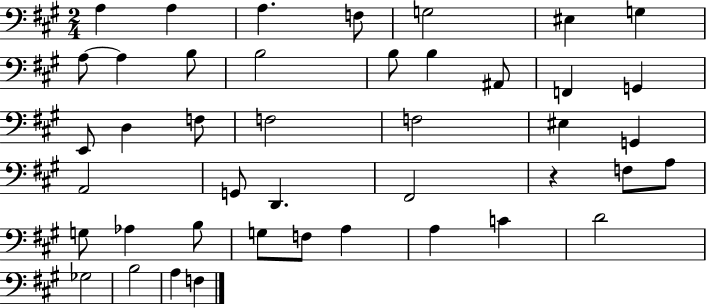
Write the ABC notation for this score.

X:1
T:
M:2/4
L:1/8
K:A clef=bass
A,2 A,2 | A,3 =F, | =G,4 | ^E,2 =G,2 |
A,- A,2 B, | B,4 | B, B,2 ^A,, | =F,,2 =G,,2 |
E,, D,2 =F, | =F,4 | =F,4 | ^E,2 =G,,2 |
A,,4 | =G,, D,,3 | F,,4 | z2 =F, A, |
=G, _A,2 B, | =G, =F, A,2 | A,2 =C2 | D4 |
_G,4 | B,4 | A,2 =F,2 |]